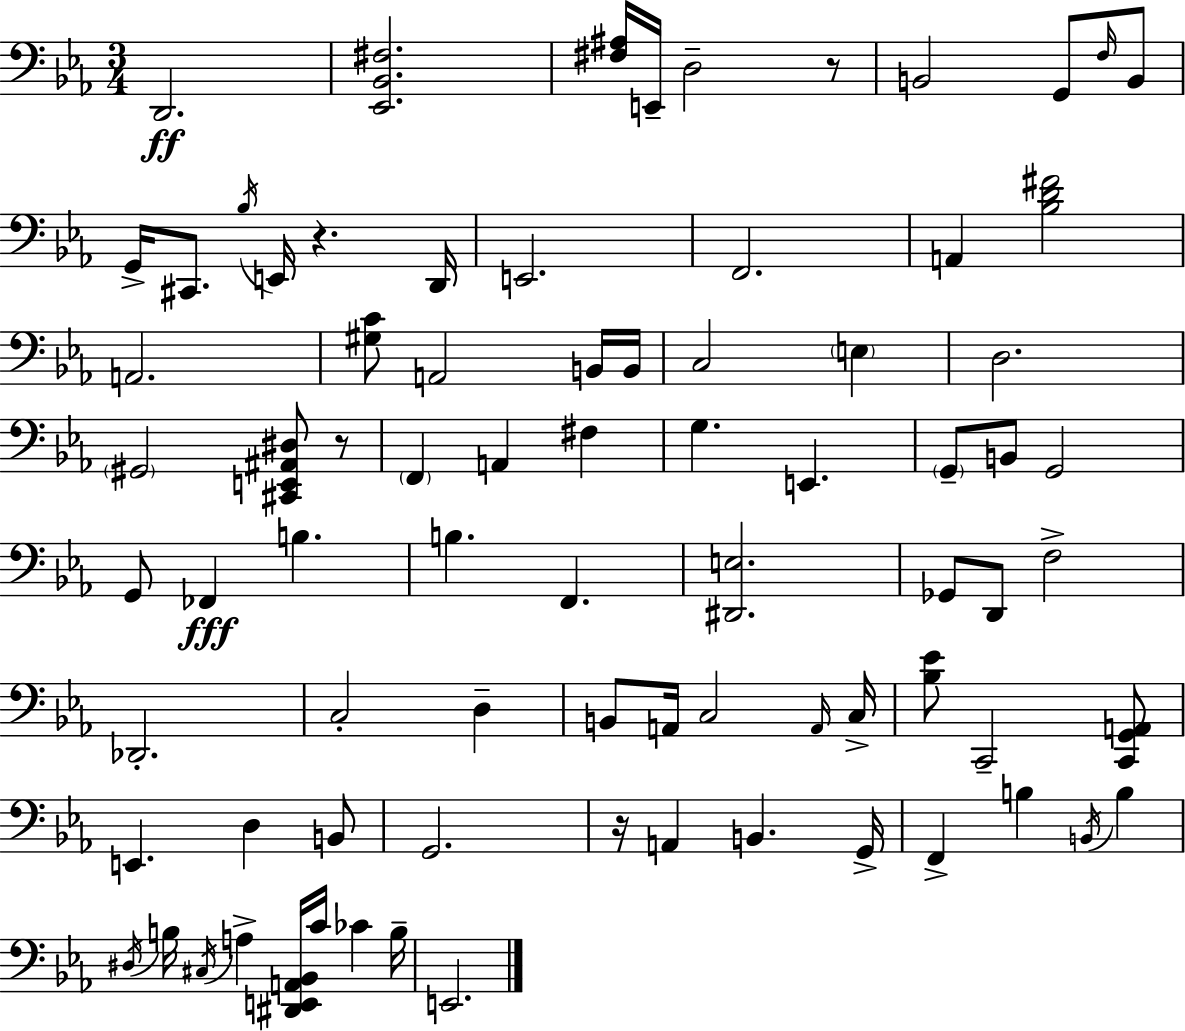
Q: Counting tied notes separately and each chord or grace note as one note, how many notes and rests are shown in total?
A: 80